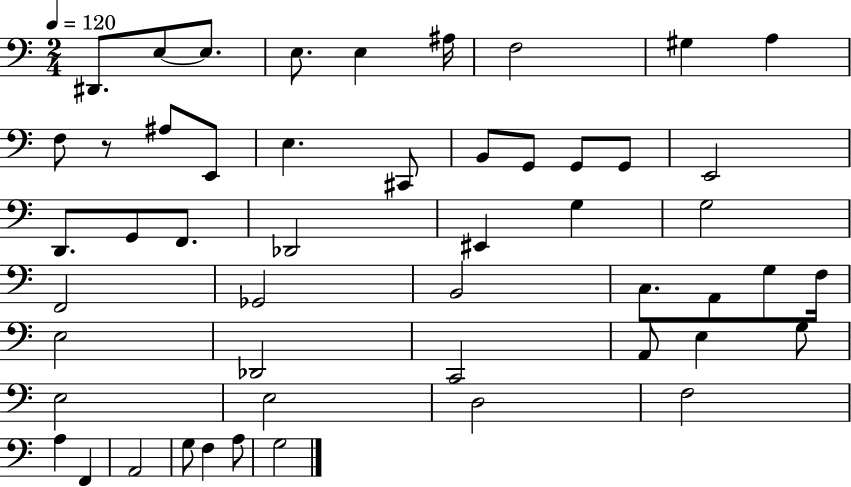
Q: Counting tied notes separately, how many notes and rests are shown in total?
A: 51